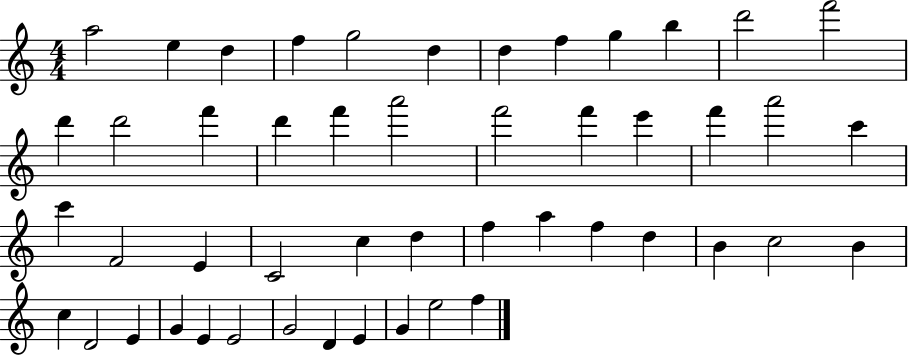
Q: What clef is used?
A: treble